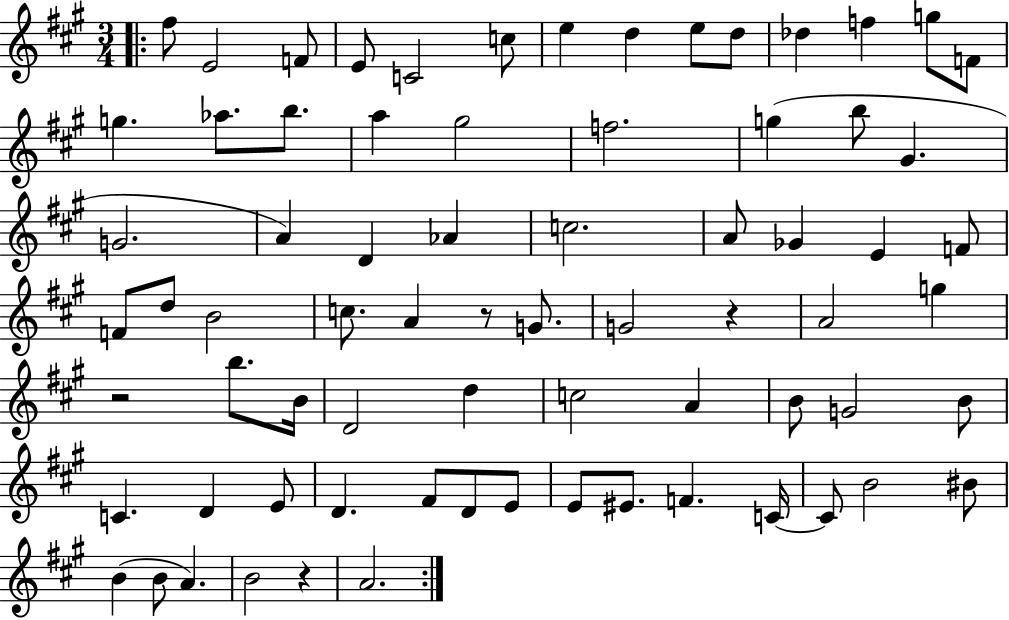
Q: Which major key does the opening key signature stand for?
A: A major